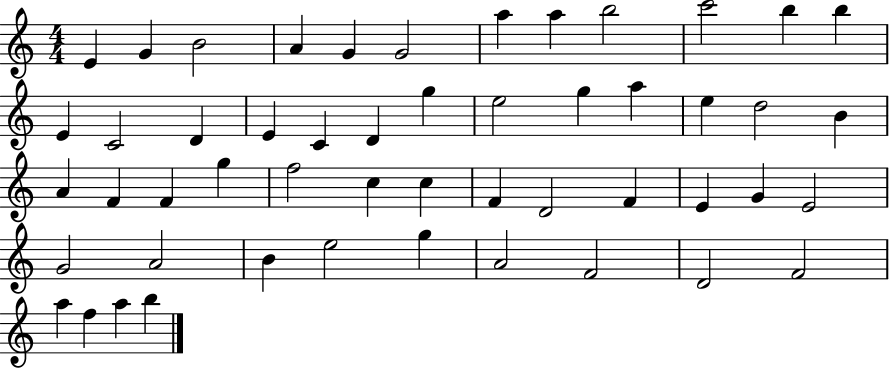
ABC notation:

X:1
T:
M:4/4
L:1/8
K:C
E2 G2 B4 | A2 G2 G4 | a2 a2 b4 | c'4 b2 b2 |
E2 C4 D2 | E2 C2 D2 g2 | e4 g2 a2 | e2 d4 B2 |
A2 F2 F2 g2 | f4 c2 c2 | F2 D4 F2 | E2 G2 E4 |
G4 A4 | B2 e4 g2 | A4 F4 | D4 F4 |
a2 f2 a2 b2 |]